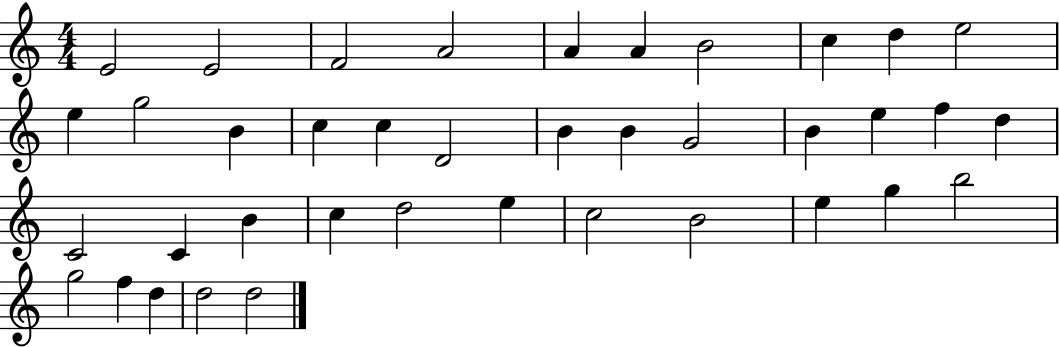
{
  \clef treble
  \numericTimeSignature
  \time 4/4
  \key c \major
  e'2 e'2 | f'2 a'2 | a'4 a'4 b'2 | c''4 d''4 e''2 | \break e''4 g''2 b'4 | c''4 c''4 d'2 | b'4 b'4 g'2 | b'4 e''4 f''4 d''4 | \break c'2 c'4 b'4 | c''4 d''2 e''4 | c''2 b'2 | e''4 g''4 b''2 | \break g''2 f''4 d''4 | d''2 d''2 | \bar "|."
}